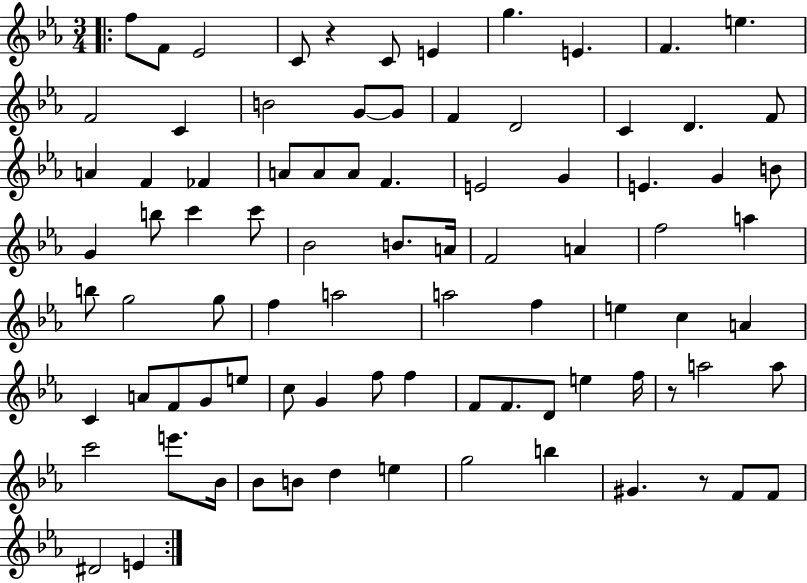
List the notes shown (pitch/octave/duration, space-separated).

F5/e F4/e Eb4/h C4/e R/q C4/e E4/q G5/q. E4/q. F4/q. E5/q. F4/h C4/q B4/h G4/e G4/e F4/q D4/h C4/q D4/q. F4/e A4/q F4/q Fb4/q A4/e A4/e A4/e F4/q. E4/h G4/q E4/q. G4/q B4/e G4/q B5/e C6/q C6/e Bb4/h B4/e. A4/s F4/h A4/q F5/h A5/q B5/e G5/h G5/e F5/q A5/h A5/h F5/q E5/q C5/q A4/q C4/q A4/e F4/e G4/e E5/e C5/e G4/q F5/e F5/q F4/e F4/e. D4/e E5/q F5/s R/e A5/h A5/e C6/h E6/e. Bb4/s Bb4/e B4/e D5/q E5/q G5/h B5/q G#4/q. R/e F4/e F4/e D#4/h E4/q